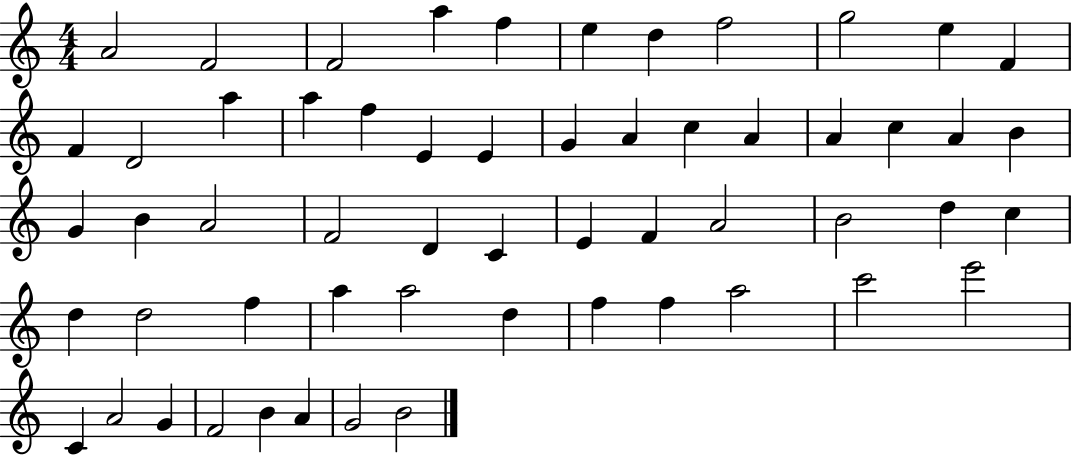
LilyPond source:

{
  \clef treble
  \numericTimeSignature
  \time 4/4
  \key c \major
  a'2 f'2 | f'2 a''4 f''4 | e''4 d''4 f''2 | g''2 e''4 f'4 | \break f'4 d'2 a''4 | a''4 f''4 e'4 e'4 | g'4 a'4 c''4 a'4 | a'4 c''4 a'4 b'4 | \break g'4 b'4 a'2 | f'2 d'4 c'4 | e'4 f'4 a'2 | b'2 d''4 c''4 | \break d''4 d''2 f''4 | a''4 a''2 d''4 | f''4 f''4 a''2 | c'''2 e'''2 | \break c'4 a'2 g'4 | f'2 b'4 a'4 | g'2 b'2 | \bar "|."
}